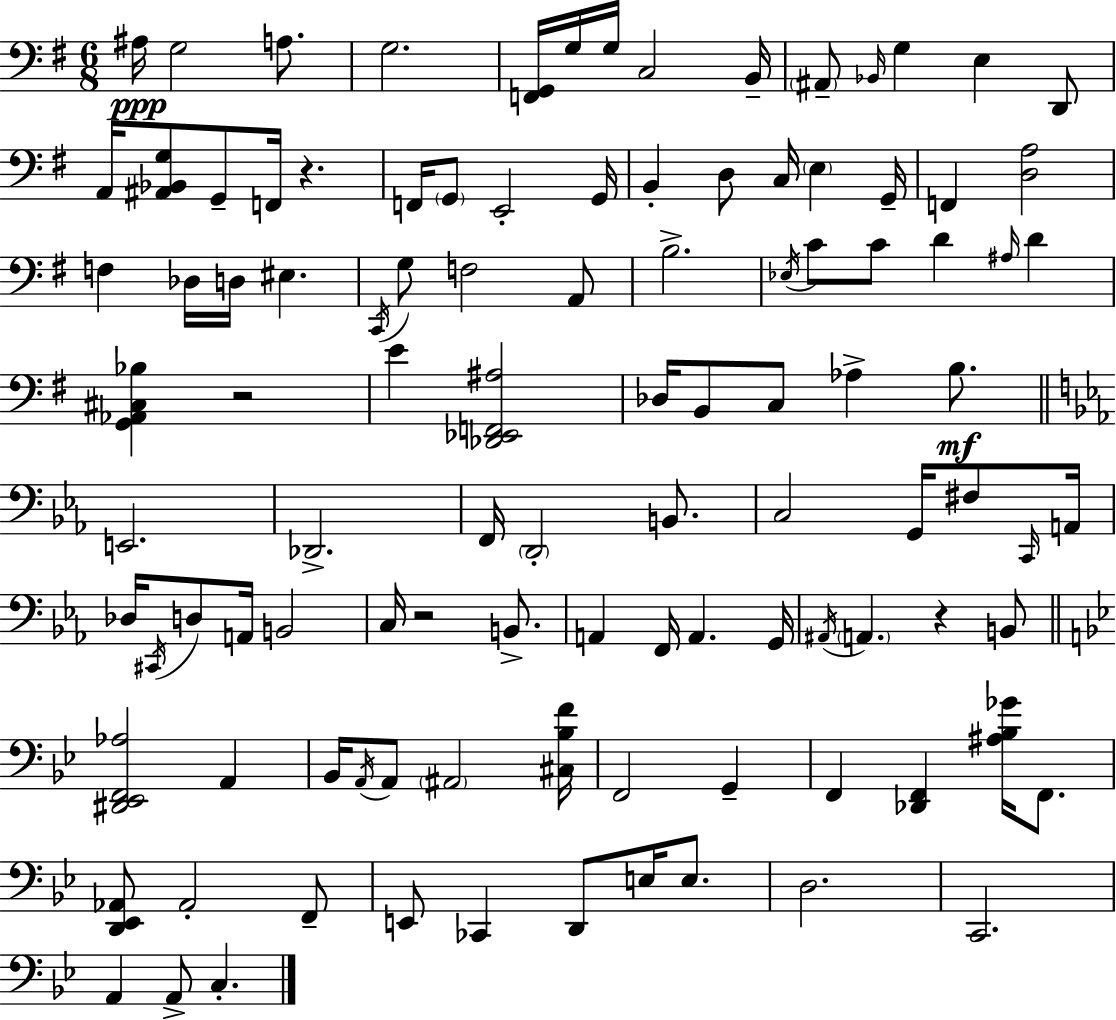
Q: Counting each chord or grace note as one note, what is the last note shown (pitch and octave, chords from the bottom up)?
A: C3